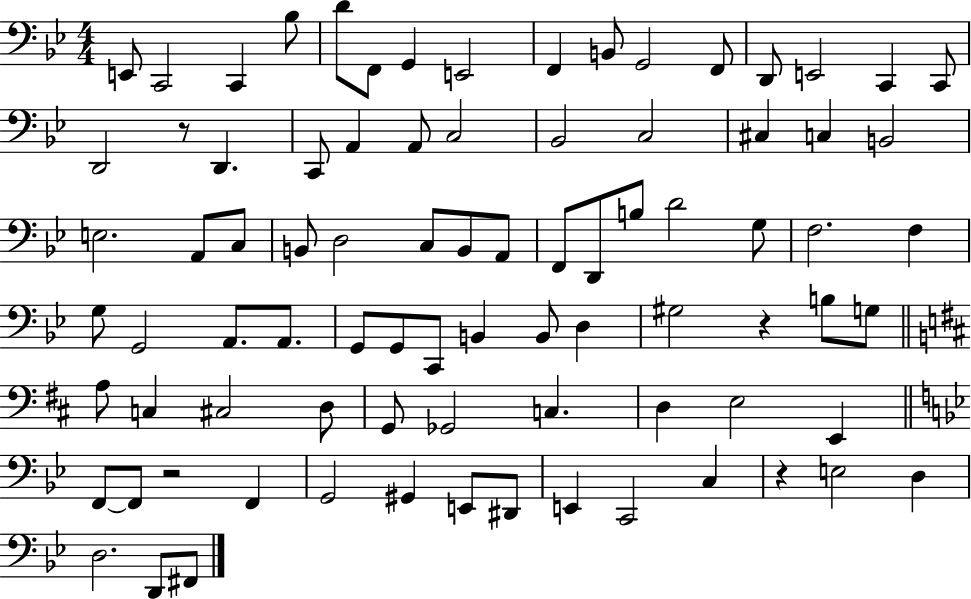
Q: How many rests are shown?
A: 4